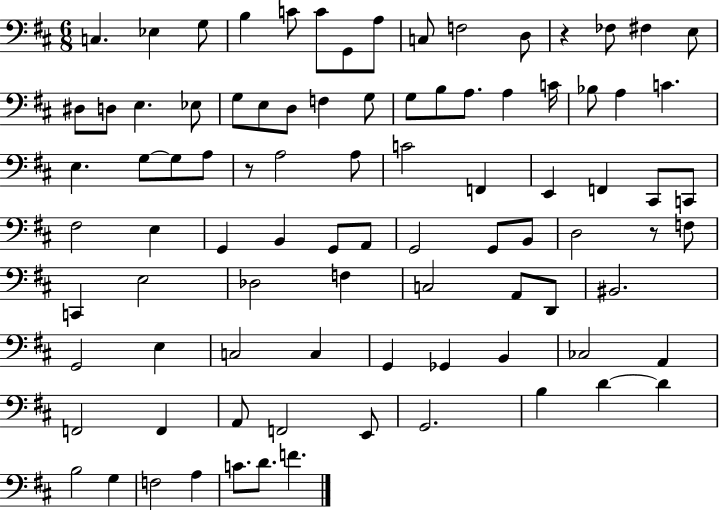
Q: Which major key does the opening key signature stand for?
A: D major